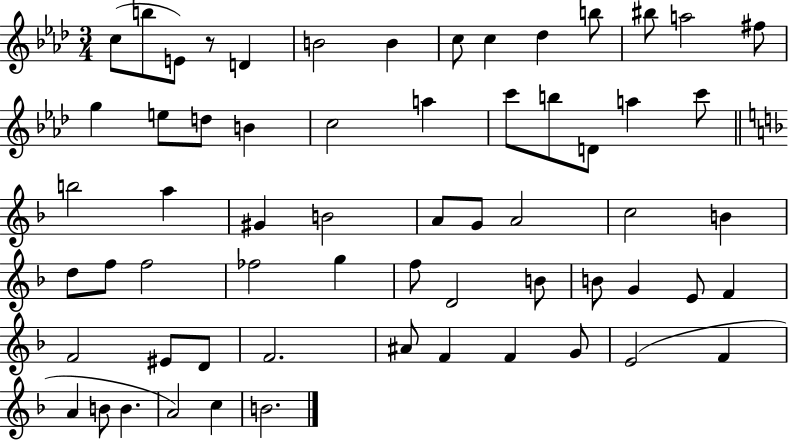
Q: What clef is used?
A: treble